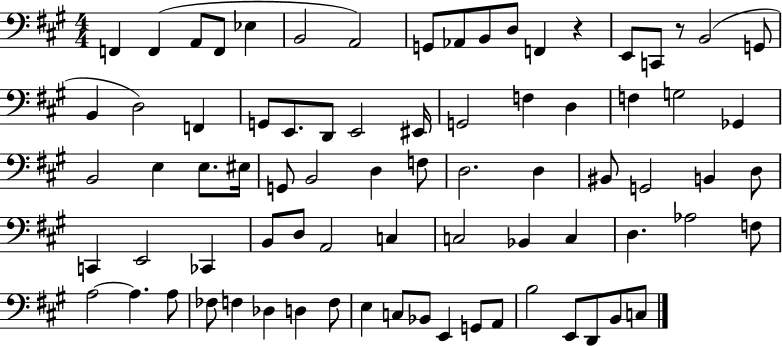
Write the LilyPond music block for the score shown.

{
  \clef bass
  \numericTimeSignature
  \time 4/4
  \key a \major
  f,4 f,4( a,8 f,8 ees4 | b,2 a,2) | g,8 aes,8 b,8 d8 f,4 r4 | e,8 c,8 r8 b,2( g,8 | \break b,4 d2) f,4 | g,8 e,8. d,8 e,2 eis,16 | g,2 f4 d4 | f4 g2 ges,4 | \break b,2 e4 e8. eis16 | g,8 b,2 d4 f8 | d2. d4 | bis,8 g,2 b,4 d8 | \break c,4 e,2 ces,4 | b,8 d8 a,2 c4 | c2 bes,4 c4 | d4. aes2 f8 | \break a2~ a4. a8 | fes8 f4 des4 d4 f8 | e4 c8 bes,8 e,4 g,8 a,8 | b2 e,8 d,8 b,8 c8 | \break \bar "|."
}